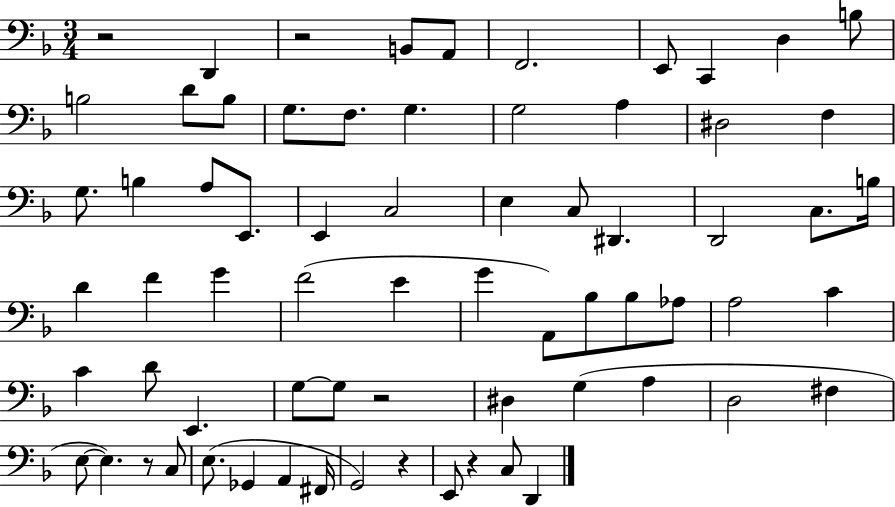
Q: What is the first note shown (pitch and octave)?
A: D2